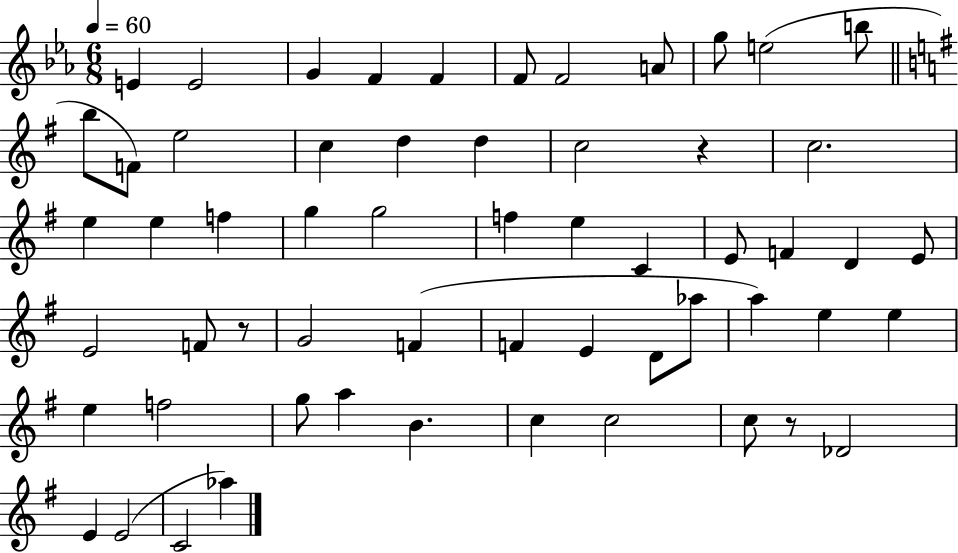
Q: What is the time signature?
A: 6/8